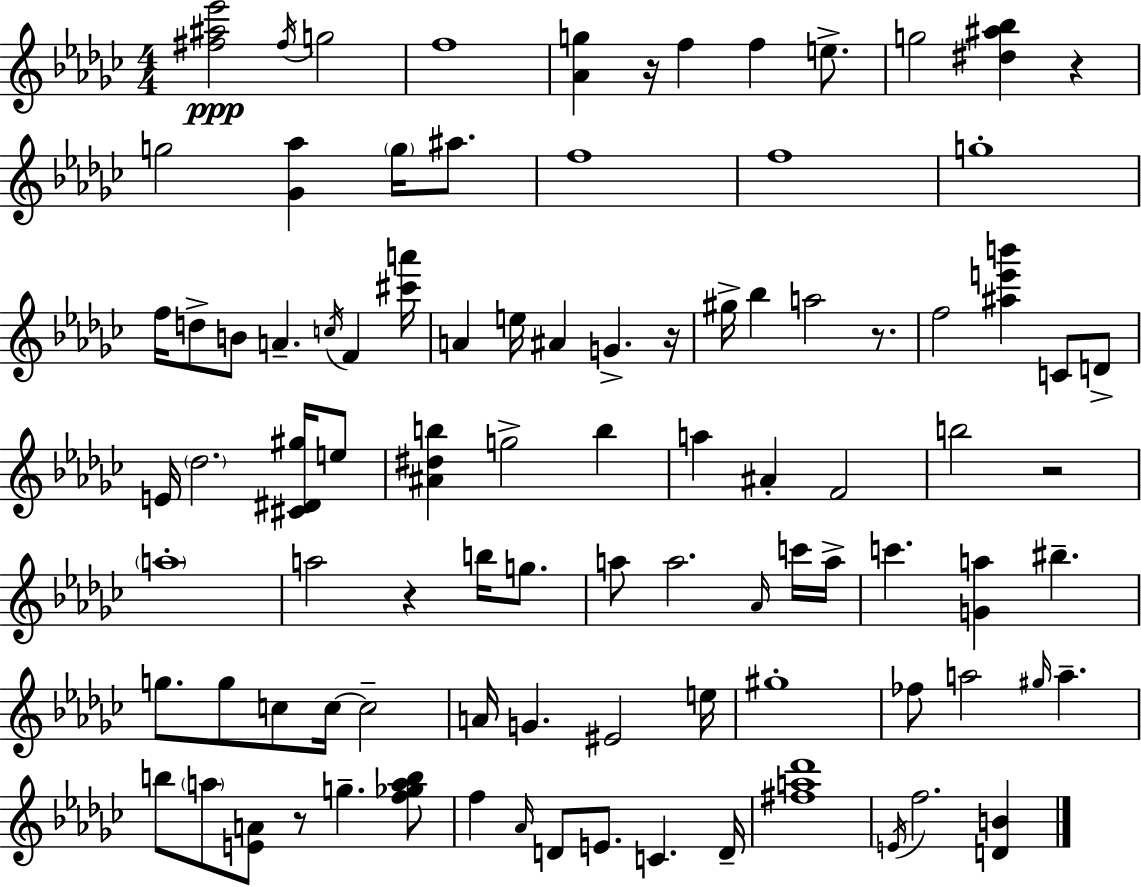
{
  \clef treble
  \numericTimeSignature
  \time 4/4
  \key ees \minor
  <fis'' ais'' ees'''>2\ppp \acciaccatura { fis''16 } g''2 | f''1 | <aes' g''>4 r16 f''4 f''4 e''8.-> | g''2 <dis'' ais'' bes''>4 r4 | \break g''2 <ges' aes''>4 \parenthesize g''16 ais''8. | f''1 | f''1 | g''1-. | \break f''16 d''8-> b'8 a'4.-- \acciaccatura { c''16 } f'4 <cis''' a'''>16 | a'4 e''16 ais'4 g'4.-> r16 | gis''16-> bes''4 a''2 r8. | f''2 <ais'' e''' b'''>4 c'8 d'8-> | \break e'16 \parenthesize des''2. <cis' dis' gis''>16 e''8 | <ais' dis'' b''>4 g''2-> b''4 | a''4 ais'4-. f'2 | b''2 r2 | \break \parenthesize a''1-. | a''2 r4 b''16 g''8. | a''8 a''2. \grace { aes'16 } c'''16 a''16-> | c'''4. <g' a''>4 bis''4.-- | \break g''8. g''8 c''8 c''16~ c''2-- | a'16 g'4. eis'2 e''16 | gis''1-. | fes''8 a''2 \grace { gis''16 } a''4.-- | \break b''8 \parenthesize a''8 <e' a'>8 r8 g''4.-- <f'' ges'' a'' b''>8 | f''4 \grace { aes'16 } d'8 e'8. c'4. d'16-- | <fis'' a'' des'''>1 | \acciaccatura { e'16 } f''2. <d' b'>4 | \break \bar "|."
}